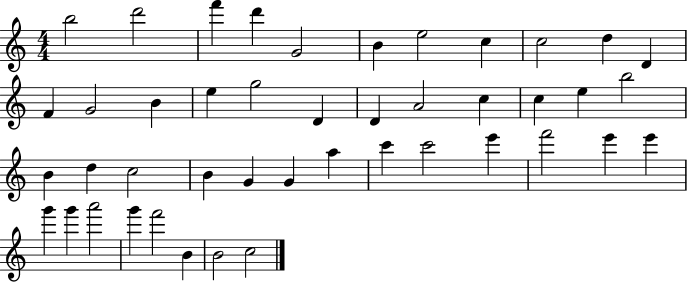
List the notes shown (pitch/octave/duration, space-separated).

B5/h D6/h F6/q D6/q G4/h B4/q E5/h C5/q C5/h D5/q D4/q F4/q G4/h B4/q E5/q G5/h D4/q D4/q A4/h C5/q C5/q E5/q B5/h B4/q D5/q C5/h B4/q G4/q G4/q A5/q C6/q C6/h E6/q F6/h E6/q E6/q G6/q G6/q A6/h G6/q F6/h B4/q B4/h C5/h